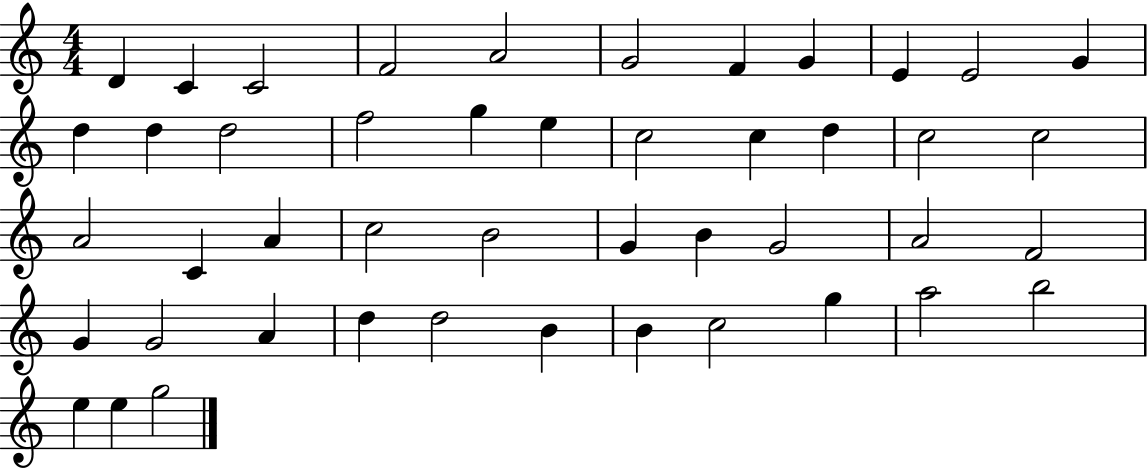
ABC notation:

X:1
T:
M:4/4
L:1/8
K:C
D2 C2 C4 | F4 A4 | G4 F2 G2 | E2 E4 G2 |
d2 d2 d4 | f4 g2 e2 | c4 c2 d2 | c4 c4 |
A4 C2 A2 | c4 B4 | G2 B2 G4 | A4 F4 |
G2 G4 A2 | d2 d4 B2 | B2 c4 g2 | a4 b4 |
e2 e2 g4 |]